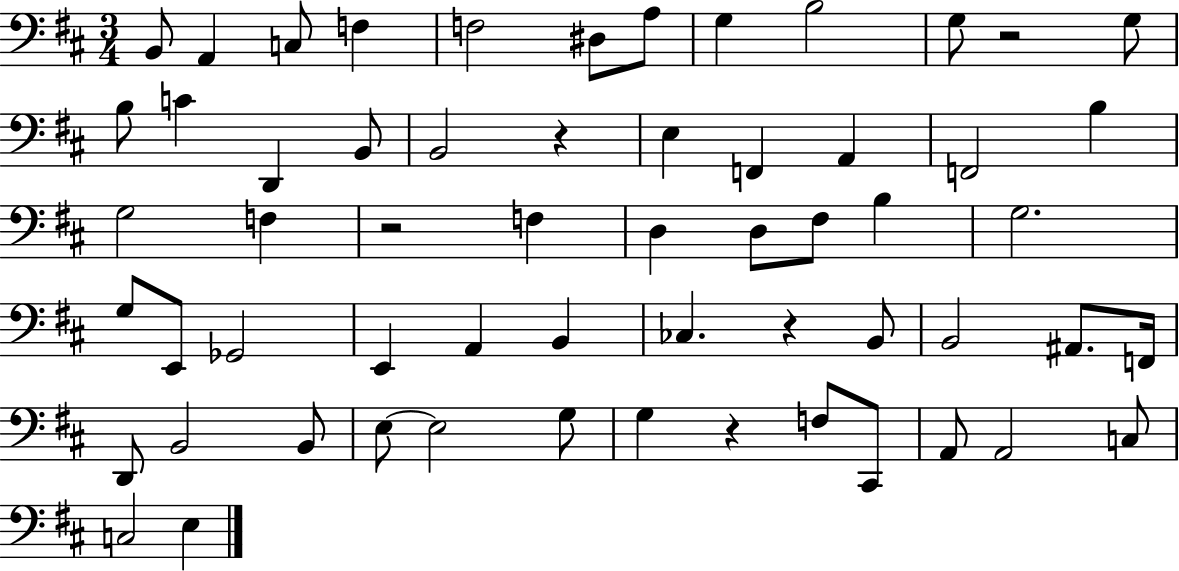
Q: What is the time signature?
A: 3/4